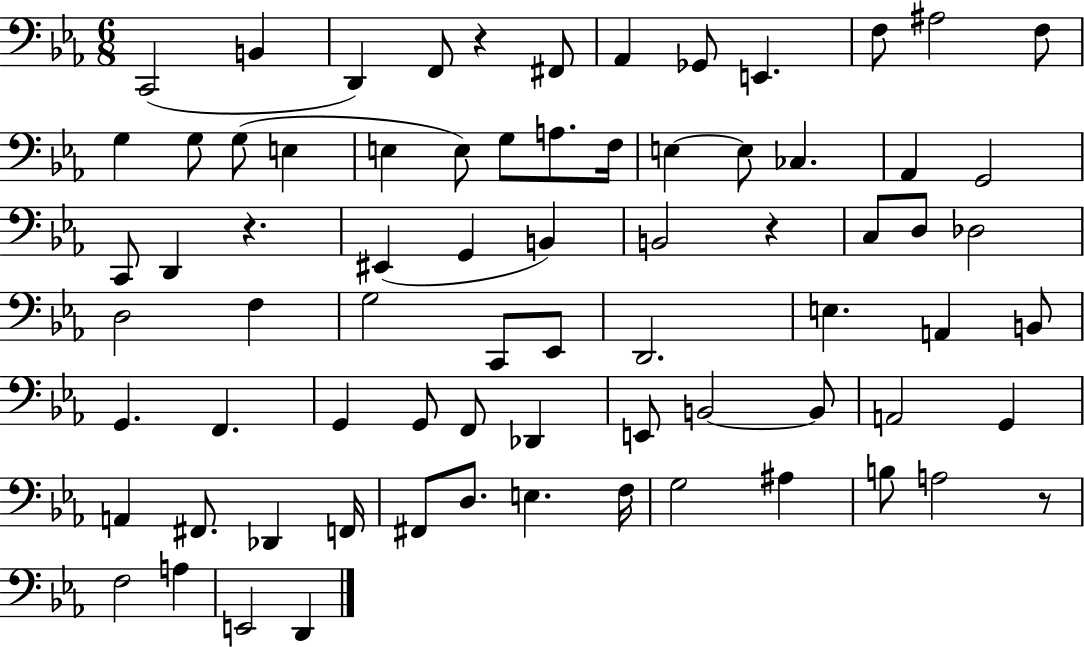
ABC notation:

X:1
T:
M:6/8
L:1/8
K:Eb clef=bass
(C,,4 =B,,2 | D,,2) F,, z2 ^F,, | A,,2 _G,, =E,,3 | F, ^A,4 F, |
G,2 G, (G, =E,2 | =E,2 =E,) G, =A,3/2 F,/2 | =E,2- =E, _C,3 | A,,2 G,,4 |
C,, D,,2 z3 | (^E,,2 G,,2 =B,,2) | =B,,4 z2 | C, D, _D,4 |
D,4 F,2 | G,4 C,, E,, | D,,6 | =E,3 =A,,2 =B,, |
G,,3 F,,3 | G,,2 G,, F,, _D,,2 | =E,, =B,,4- =B,, | =A,,4 G,,2 |
=A,,2 ^F,,3/2 _D,,2 =F,,/2 | ^F,, D,3/2 =E,3 =F,/2 | G,4 ^A,2 | =B, =A,4 z |
F,4 =A,2 | =E,,4 D,,2 |]